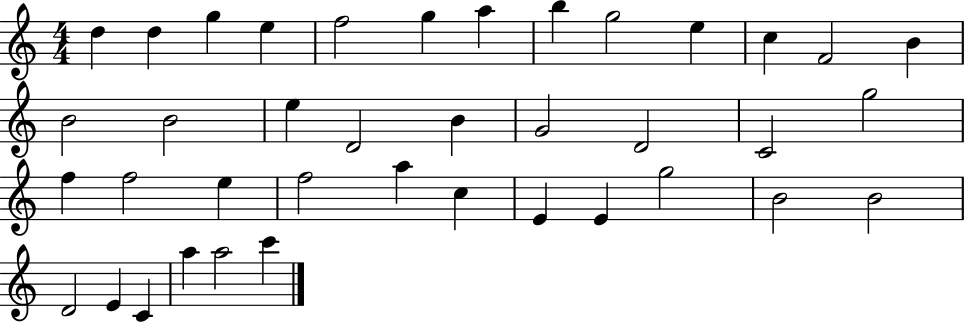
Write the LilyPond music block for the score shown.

{
  \clef treble
  \numericTimeSignature
  \time 4/4
  \key c \major
  d''4 d''4 g''4 e''4 | f''2 g''4 a''4 | b''4 g''2 e''4 | c''4 f'2 b'4 | \break b'2 b'2 | e''4 d'2 b'4 | g'2 d'2 | c'2 g''2 | \break f''4 f''2 e''4 | f''2 a''4 c''4 | e'4 e'4 g''2 | b'2 b'2 | \break d'2 e'4 c'4 | a''4 a''2 c'''4 | \bar "|."
}